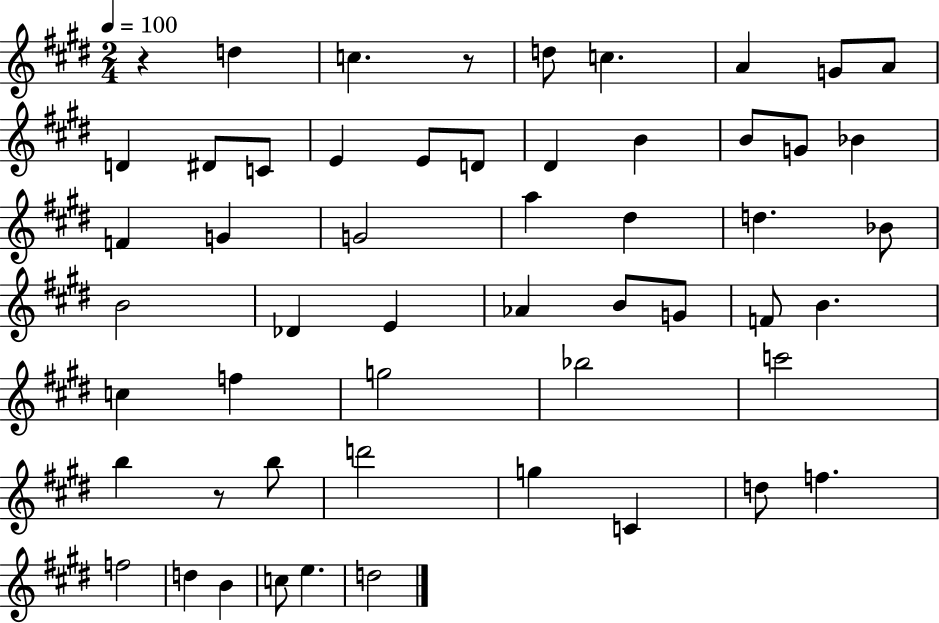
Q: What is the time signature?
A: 2/4